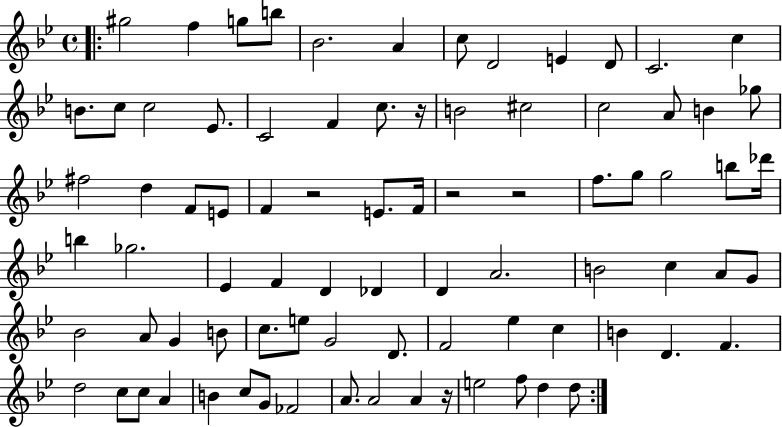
X:1
T:
M:C
L:1/8
K:Bb
|: ^g4 f2 =g =b | B6 A2 | c D4 =E2 D | C6 c2 |
=B3/2 c c4 E3/2 | C4 F2 c3/2 z/2 | =B4 ^c4 | c4 A =B2 _g |
^f4 d2 =F =E | F2 z4 =E3/2 F/2 | z4 z4 | f3/2 g g4 =b _d'/2 |
=b2 _g6 | E2 F2 D2 _D2 | D2 A6 | =B4 c2 A G |
B4 A G2 =B | c3/2 =e G4 D3/2 | F4 e2 c2 | =B2 D3 F3 |
d4 c c A2 | =B2 c G _F4 | A3/2 A4 A2 z/2 | =e4 f d2 d :|